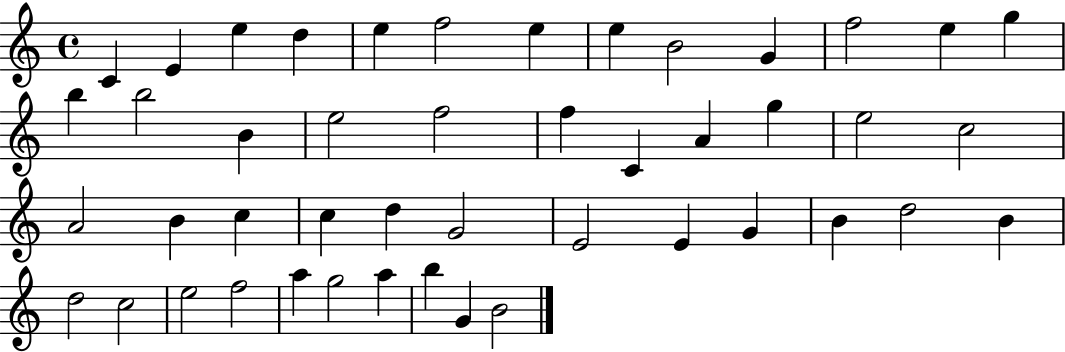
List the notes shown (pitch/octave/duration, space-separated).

C4/q E4/q E5/q D5/q E5/q F5/h E5/q E5/q B4/h G4/q F5/h E5/q G5/q B5/q B5/h B4/q E5/h F5/h F5/q C4/q A4/q G5/q E5/h C5/h A4/h B4/q C5/q C5/q D5/q G4/h E4/h E4/q G4/q B4/q D5/h B4/q D5/h C5/h E5/h F5/h A5/q G5/h A5/q B5/q G4/q B4/h